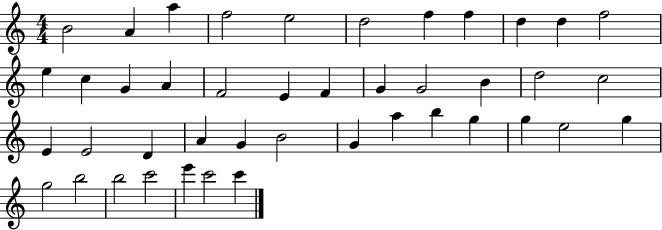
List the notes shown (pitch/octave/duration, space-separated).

B4/h A4/q A5/q F5/h E5/h D5/h F5/q F5/q D5/q D5/q F5/h E5/q C5/q G4/q A4/q F4/h E4/q F4/q G4/q G4/h B4/q D5/h C5/h E4/q E4/h D4/q A4/q G4/q B4/h G4/q A5/q B5/q G5/q G5/q E5/h G5/q G5/h B5/h B5/h C6/h E6/q C6/h C6/q